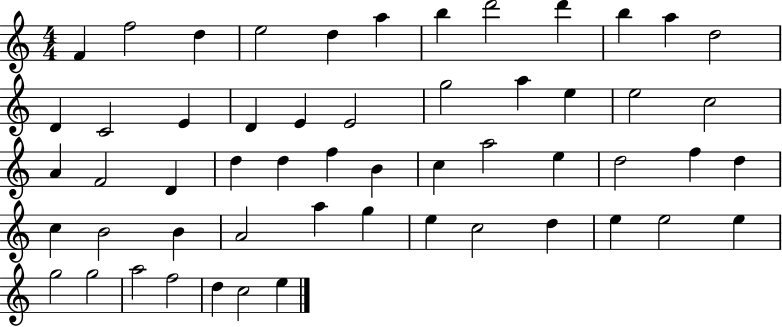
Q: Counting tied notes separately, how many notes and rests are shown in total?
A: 55